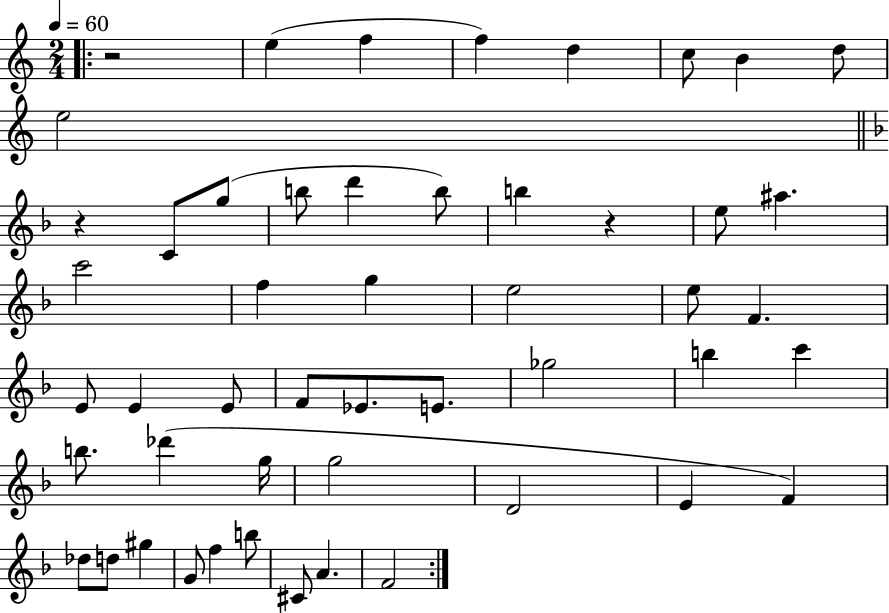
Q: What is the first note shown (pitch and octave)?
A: E5